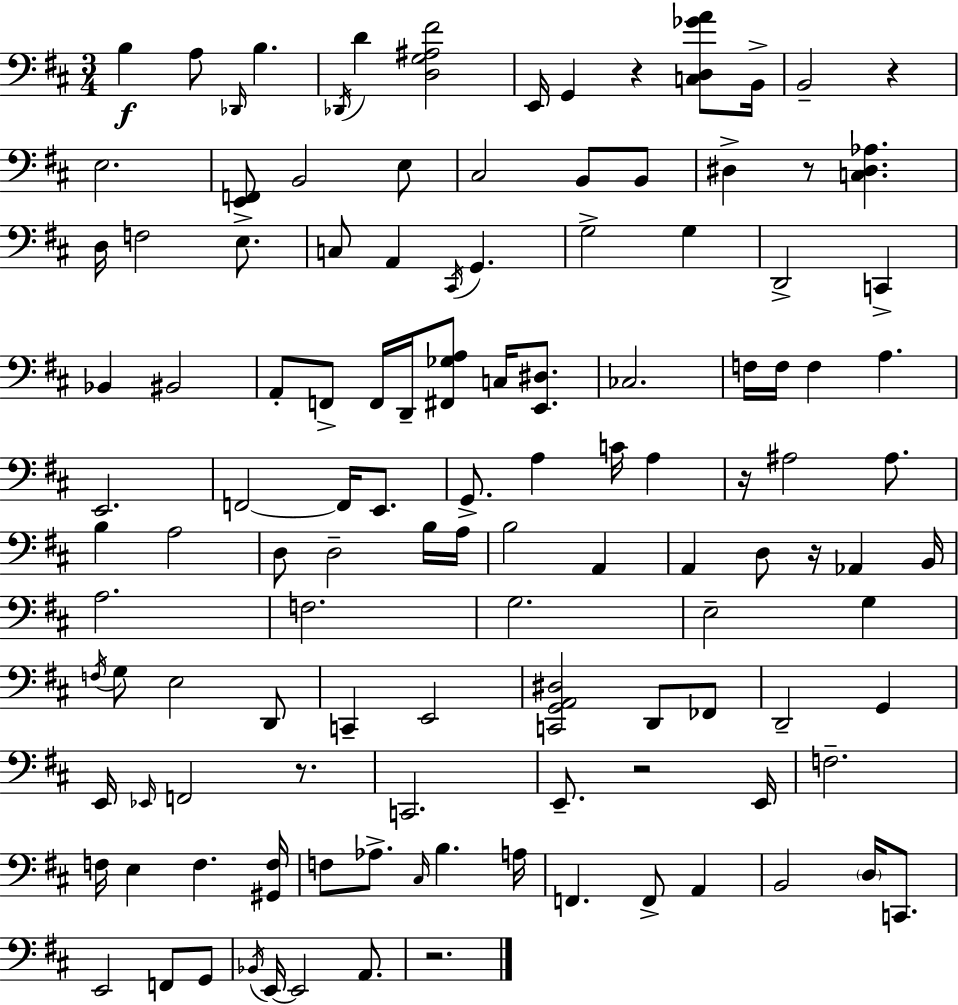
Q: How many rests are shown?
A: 8